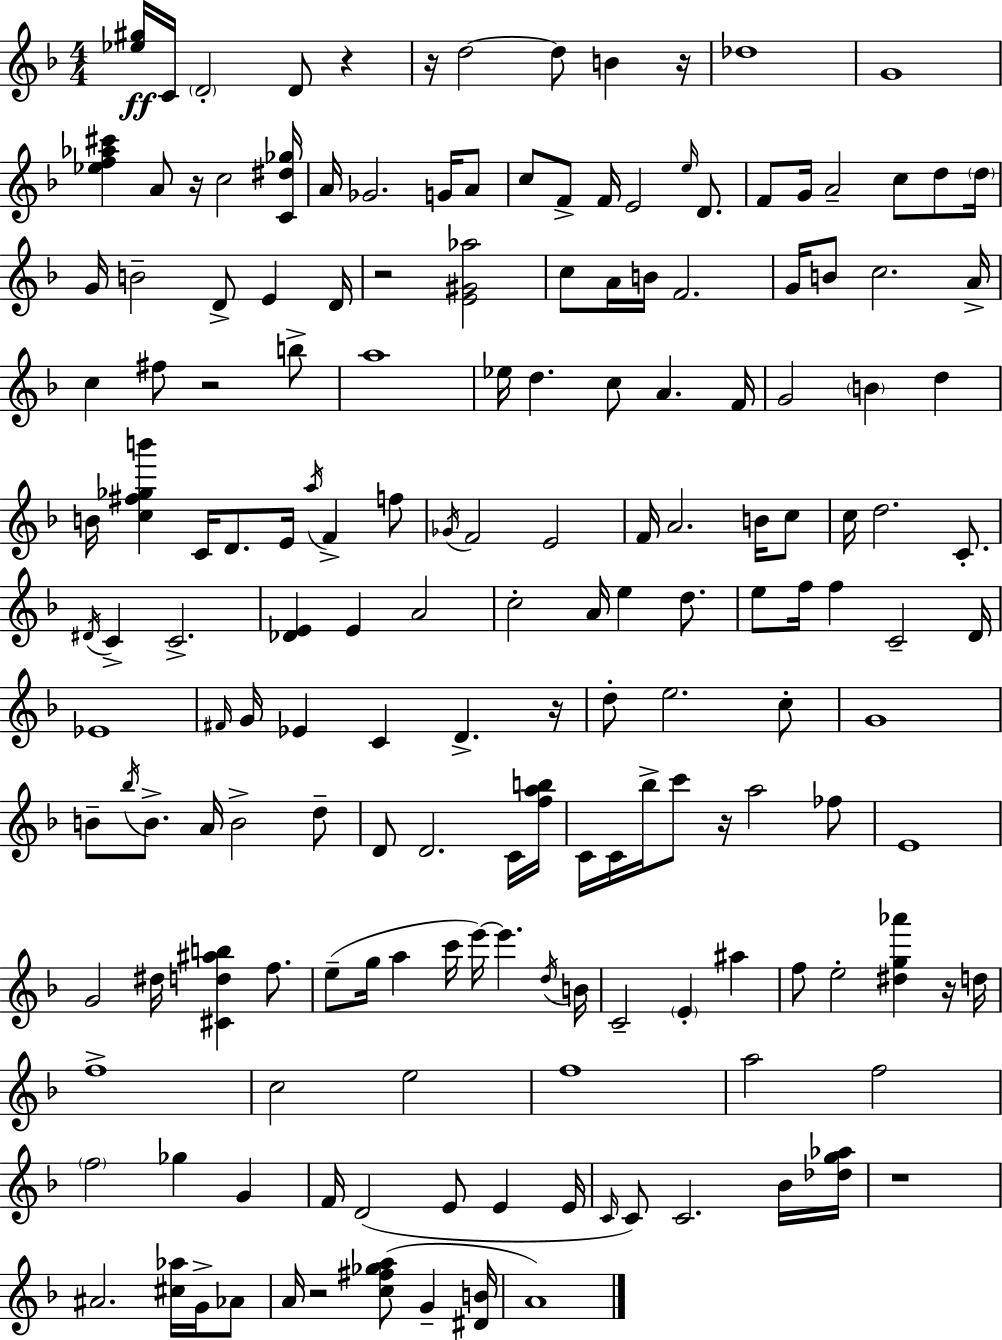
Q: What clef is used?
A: treble